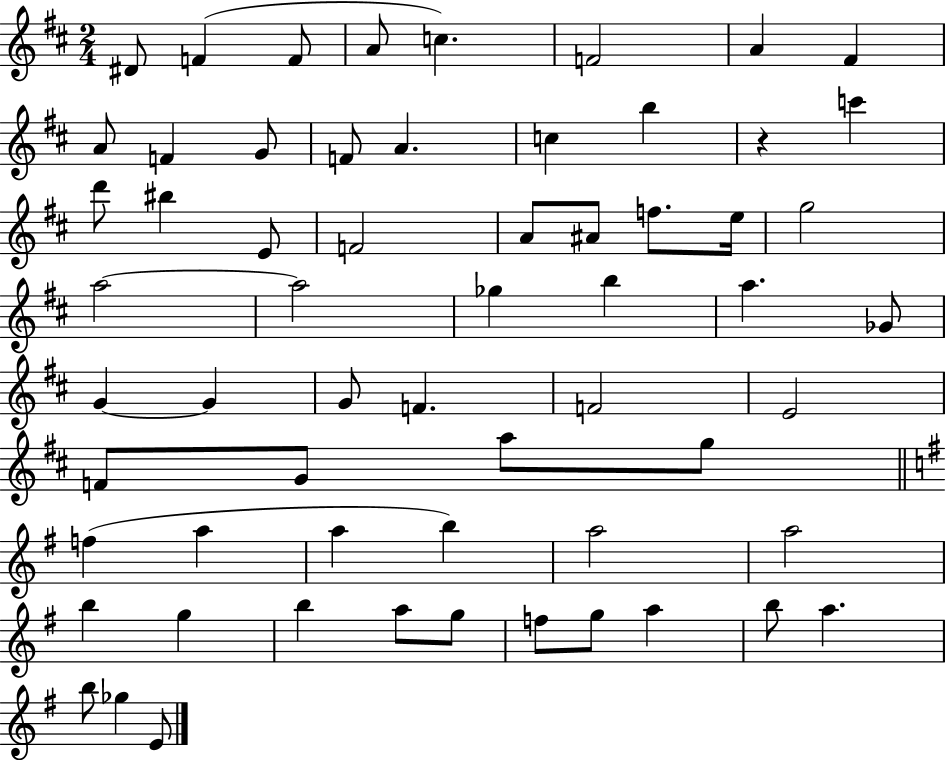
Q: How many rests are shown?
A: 1